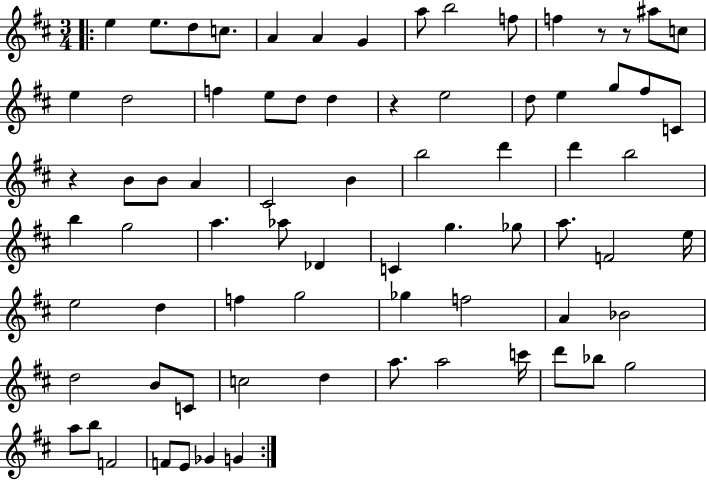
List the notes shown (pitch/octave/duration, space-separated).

E5/q E5/e. D5/e C5/e. A4/q A4/q G4/q A5/e B5/h F5/e F5/q R/e R/e A#5/e C5/e E5/q D5/h F5/q E5/e D5/e D5/q R/q E5/h D5/e E5/q G5/e F#5/e C4/e R/q B4/e B4/e A4/q C#4/h B4/q B5/h D6/q D6/q B5/h B5/q G5/h A5/q. Ab5/e Db4/q C4/q G5/q. Gb5/e A5/e. F4/h E5/s E5/h D5/q F5/q G5/h Gb5/q F5/h A4/q Bb4/h D5/h B4/e C4/e C5/h D5/q A5/e. A5/h C6/s D6/e Bb5/e G5/h A5/e B5/e F4/h F4/e E4/e Gb4/q G4/q